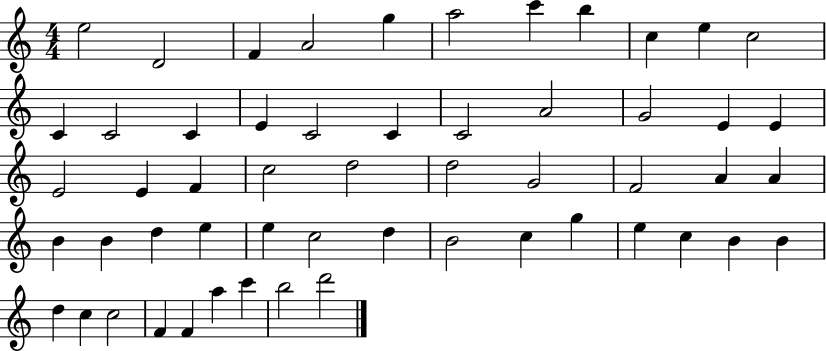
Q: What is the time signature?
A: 4/4